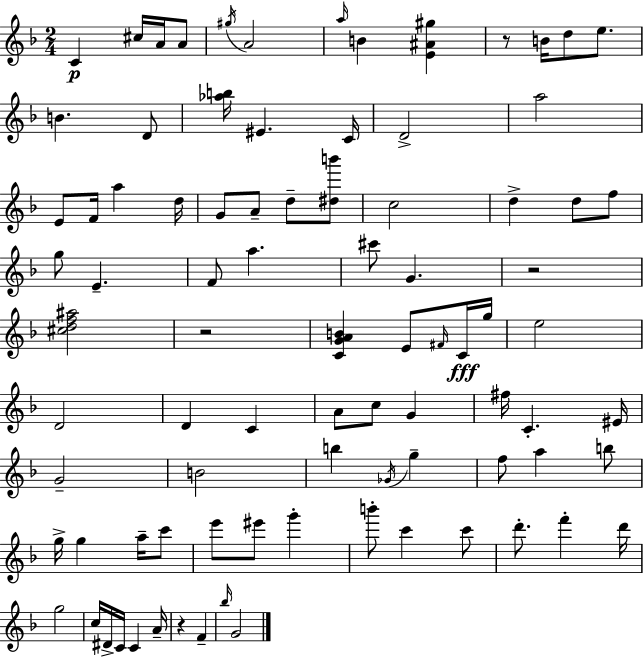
X:1
T:
M:2/4
L:1/8
K:Dm
!p!C2 ^c/2 A/2 A | {/^g/2} A4 | {a/2} =B2 [E^A^g]2 | z =B/2 d e3/2 |
=B3 D | [_a=b]/2 ^E3 C/2 | !accent!D4 | a4 |
E F/2 a2 d/2 | G !tenuto!A !tenuto!d [^d=b'] | c4 | !accent!d2 d f |
g !tenuto!E3 | F a3 | ^c' G3 | z4 |
[^cdf^a]4 | z4 | [CGA=B]2 E {^F/2} !fff!C/2 g/2 | e4 |
D4 | D2 C2 | A c G2 | ^f/2 .C3 ^E/2 |
!tenuto!G4 | =B4 | =b2 {/_G/2} !tenuto!=g2 | f a2 =b |
!accent!g/2 g2 !tenuto!a/2 c' | e' ^e' .g'2 | .=b' c'2 c' | .d'3/2 .f'2 d'/2 |
g4 | c/2 !accent!^D/2 C/2 C2 !tenuto!A/2 | z2 !tenuto!F2 | {b/2} G4 |]